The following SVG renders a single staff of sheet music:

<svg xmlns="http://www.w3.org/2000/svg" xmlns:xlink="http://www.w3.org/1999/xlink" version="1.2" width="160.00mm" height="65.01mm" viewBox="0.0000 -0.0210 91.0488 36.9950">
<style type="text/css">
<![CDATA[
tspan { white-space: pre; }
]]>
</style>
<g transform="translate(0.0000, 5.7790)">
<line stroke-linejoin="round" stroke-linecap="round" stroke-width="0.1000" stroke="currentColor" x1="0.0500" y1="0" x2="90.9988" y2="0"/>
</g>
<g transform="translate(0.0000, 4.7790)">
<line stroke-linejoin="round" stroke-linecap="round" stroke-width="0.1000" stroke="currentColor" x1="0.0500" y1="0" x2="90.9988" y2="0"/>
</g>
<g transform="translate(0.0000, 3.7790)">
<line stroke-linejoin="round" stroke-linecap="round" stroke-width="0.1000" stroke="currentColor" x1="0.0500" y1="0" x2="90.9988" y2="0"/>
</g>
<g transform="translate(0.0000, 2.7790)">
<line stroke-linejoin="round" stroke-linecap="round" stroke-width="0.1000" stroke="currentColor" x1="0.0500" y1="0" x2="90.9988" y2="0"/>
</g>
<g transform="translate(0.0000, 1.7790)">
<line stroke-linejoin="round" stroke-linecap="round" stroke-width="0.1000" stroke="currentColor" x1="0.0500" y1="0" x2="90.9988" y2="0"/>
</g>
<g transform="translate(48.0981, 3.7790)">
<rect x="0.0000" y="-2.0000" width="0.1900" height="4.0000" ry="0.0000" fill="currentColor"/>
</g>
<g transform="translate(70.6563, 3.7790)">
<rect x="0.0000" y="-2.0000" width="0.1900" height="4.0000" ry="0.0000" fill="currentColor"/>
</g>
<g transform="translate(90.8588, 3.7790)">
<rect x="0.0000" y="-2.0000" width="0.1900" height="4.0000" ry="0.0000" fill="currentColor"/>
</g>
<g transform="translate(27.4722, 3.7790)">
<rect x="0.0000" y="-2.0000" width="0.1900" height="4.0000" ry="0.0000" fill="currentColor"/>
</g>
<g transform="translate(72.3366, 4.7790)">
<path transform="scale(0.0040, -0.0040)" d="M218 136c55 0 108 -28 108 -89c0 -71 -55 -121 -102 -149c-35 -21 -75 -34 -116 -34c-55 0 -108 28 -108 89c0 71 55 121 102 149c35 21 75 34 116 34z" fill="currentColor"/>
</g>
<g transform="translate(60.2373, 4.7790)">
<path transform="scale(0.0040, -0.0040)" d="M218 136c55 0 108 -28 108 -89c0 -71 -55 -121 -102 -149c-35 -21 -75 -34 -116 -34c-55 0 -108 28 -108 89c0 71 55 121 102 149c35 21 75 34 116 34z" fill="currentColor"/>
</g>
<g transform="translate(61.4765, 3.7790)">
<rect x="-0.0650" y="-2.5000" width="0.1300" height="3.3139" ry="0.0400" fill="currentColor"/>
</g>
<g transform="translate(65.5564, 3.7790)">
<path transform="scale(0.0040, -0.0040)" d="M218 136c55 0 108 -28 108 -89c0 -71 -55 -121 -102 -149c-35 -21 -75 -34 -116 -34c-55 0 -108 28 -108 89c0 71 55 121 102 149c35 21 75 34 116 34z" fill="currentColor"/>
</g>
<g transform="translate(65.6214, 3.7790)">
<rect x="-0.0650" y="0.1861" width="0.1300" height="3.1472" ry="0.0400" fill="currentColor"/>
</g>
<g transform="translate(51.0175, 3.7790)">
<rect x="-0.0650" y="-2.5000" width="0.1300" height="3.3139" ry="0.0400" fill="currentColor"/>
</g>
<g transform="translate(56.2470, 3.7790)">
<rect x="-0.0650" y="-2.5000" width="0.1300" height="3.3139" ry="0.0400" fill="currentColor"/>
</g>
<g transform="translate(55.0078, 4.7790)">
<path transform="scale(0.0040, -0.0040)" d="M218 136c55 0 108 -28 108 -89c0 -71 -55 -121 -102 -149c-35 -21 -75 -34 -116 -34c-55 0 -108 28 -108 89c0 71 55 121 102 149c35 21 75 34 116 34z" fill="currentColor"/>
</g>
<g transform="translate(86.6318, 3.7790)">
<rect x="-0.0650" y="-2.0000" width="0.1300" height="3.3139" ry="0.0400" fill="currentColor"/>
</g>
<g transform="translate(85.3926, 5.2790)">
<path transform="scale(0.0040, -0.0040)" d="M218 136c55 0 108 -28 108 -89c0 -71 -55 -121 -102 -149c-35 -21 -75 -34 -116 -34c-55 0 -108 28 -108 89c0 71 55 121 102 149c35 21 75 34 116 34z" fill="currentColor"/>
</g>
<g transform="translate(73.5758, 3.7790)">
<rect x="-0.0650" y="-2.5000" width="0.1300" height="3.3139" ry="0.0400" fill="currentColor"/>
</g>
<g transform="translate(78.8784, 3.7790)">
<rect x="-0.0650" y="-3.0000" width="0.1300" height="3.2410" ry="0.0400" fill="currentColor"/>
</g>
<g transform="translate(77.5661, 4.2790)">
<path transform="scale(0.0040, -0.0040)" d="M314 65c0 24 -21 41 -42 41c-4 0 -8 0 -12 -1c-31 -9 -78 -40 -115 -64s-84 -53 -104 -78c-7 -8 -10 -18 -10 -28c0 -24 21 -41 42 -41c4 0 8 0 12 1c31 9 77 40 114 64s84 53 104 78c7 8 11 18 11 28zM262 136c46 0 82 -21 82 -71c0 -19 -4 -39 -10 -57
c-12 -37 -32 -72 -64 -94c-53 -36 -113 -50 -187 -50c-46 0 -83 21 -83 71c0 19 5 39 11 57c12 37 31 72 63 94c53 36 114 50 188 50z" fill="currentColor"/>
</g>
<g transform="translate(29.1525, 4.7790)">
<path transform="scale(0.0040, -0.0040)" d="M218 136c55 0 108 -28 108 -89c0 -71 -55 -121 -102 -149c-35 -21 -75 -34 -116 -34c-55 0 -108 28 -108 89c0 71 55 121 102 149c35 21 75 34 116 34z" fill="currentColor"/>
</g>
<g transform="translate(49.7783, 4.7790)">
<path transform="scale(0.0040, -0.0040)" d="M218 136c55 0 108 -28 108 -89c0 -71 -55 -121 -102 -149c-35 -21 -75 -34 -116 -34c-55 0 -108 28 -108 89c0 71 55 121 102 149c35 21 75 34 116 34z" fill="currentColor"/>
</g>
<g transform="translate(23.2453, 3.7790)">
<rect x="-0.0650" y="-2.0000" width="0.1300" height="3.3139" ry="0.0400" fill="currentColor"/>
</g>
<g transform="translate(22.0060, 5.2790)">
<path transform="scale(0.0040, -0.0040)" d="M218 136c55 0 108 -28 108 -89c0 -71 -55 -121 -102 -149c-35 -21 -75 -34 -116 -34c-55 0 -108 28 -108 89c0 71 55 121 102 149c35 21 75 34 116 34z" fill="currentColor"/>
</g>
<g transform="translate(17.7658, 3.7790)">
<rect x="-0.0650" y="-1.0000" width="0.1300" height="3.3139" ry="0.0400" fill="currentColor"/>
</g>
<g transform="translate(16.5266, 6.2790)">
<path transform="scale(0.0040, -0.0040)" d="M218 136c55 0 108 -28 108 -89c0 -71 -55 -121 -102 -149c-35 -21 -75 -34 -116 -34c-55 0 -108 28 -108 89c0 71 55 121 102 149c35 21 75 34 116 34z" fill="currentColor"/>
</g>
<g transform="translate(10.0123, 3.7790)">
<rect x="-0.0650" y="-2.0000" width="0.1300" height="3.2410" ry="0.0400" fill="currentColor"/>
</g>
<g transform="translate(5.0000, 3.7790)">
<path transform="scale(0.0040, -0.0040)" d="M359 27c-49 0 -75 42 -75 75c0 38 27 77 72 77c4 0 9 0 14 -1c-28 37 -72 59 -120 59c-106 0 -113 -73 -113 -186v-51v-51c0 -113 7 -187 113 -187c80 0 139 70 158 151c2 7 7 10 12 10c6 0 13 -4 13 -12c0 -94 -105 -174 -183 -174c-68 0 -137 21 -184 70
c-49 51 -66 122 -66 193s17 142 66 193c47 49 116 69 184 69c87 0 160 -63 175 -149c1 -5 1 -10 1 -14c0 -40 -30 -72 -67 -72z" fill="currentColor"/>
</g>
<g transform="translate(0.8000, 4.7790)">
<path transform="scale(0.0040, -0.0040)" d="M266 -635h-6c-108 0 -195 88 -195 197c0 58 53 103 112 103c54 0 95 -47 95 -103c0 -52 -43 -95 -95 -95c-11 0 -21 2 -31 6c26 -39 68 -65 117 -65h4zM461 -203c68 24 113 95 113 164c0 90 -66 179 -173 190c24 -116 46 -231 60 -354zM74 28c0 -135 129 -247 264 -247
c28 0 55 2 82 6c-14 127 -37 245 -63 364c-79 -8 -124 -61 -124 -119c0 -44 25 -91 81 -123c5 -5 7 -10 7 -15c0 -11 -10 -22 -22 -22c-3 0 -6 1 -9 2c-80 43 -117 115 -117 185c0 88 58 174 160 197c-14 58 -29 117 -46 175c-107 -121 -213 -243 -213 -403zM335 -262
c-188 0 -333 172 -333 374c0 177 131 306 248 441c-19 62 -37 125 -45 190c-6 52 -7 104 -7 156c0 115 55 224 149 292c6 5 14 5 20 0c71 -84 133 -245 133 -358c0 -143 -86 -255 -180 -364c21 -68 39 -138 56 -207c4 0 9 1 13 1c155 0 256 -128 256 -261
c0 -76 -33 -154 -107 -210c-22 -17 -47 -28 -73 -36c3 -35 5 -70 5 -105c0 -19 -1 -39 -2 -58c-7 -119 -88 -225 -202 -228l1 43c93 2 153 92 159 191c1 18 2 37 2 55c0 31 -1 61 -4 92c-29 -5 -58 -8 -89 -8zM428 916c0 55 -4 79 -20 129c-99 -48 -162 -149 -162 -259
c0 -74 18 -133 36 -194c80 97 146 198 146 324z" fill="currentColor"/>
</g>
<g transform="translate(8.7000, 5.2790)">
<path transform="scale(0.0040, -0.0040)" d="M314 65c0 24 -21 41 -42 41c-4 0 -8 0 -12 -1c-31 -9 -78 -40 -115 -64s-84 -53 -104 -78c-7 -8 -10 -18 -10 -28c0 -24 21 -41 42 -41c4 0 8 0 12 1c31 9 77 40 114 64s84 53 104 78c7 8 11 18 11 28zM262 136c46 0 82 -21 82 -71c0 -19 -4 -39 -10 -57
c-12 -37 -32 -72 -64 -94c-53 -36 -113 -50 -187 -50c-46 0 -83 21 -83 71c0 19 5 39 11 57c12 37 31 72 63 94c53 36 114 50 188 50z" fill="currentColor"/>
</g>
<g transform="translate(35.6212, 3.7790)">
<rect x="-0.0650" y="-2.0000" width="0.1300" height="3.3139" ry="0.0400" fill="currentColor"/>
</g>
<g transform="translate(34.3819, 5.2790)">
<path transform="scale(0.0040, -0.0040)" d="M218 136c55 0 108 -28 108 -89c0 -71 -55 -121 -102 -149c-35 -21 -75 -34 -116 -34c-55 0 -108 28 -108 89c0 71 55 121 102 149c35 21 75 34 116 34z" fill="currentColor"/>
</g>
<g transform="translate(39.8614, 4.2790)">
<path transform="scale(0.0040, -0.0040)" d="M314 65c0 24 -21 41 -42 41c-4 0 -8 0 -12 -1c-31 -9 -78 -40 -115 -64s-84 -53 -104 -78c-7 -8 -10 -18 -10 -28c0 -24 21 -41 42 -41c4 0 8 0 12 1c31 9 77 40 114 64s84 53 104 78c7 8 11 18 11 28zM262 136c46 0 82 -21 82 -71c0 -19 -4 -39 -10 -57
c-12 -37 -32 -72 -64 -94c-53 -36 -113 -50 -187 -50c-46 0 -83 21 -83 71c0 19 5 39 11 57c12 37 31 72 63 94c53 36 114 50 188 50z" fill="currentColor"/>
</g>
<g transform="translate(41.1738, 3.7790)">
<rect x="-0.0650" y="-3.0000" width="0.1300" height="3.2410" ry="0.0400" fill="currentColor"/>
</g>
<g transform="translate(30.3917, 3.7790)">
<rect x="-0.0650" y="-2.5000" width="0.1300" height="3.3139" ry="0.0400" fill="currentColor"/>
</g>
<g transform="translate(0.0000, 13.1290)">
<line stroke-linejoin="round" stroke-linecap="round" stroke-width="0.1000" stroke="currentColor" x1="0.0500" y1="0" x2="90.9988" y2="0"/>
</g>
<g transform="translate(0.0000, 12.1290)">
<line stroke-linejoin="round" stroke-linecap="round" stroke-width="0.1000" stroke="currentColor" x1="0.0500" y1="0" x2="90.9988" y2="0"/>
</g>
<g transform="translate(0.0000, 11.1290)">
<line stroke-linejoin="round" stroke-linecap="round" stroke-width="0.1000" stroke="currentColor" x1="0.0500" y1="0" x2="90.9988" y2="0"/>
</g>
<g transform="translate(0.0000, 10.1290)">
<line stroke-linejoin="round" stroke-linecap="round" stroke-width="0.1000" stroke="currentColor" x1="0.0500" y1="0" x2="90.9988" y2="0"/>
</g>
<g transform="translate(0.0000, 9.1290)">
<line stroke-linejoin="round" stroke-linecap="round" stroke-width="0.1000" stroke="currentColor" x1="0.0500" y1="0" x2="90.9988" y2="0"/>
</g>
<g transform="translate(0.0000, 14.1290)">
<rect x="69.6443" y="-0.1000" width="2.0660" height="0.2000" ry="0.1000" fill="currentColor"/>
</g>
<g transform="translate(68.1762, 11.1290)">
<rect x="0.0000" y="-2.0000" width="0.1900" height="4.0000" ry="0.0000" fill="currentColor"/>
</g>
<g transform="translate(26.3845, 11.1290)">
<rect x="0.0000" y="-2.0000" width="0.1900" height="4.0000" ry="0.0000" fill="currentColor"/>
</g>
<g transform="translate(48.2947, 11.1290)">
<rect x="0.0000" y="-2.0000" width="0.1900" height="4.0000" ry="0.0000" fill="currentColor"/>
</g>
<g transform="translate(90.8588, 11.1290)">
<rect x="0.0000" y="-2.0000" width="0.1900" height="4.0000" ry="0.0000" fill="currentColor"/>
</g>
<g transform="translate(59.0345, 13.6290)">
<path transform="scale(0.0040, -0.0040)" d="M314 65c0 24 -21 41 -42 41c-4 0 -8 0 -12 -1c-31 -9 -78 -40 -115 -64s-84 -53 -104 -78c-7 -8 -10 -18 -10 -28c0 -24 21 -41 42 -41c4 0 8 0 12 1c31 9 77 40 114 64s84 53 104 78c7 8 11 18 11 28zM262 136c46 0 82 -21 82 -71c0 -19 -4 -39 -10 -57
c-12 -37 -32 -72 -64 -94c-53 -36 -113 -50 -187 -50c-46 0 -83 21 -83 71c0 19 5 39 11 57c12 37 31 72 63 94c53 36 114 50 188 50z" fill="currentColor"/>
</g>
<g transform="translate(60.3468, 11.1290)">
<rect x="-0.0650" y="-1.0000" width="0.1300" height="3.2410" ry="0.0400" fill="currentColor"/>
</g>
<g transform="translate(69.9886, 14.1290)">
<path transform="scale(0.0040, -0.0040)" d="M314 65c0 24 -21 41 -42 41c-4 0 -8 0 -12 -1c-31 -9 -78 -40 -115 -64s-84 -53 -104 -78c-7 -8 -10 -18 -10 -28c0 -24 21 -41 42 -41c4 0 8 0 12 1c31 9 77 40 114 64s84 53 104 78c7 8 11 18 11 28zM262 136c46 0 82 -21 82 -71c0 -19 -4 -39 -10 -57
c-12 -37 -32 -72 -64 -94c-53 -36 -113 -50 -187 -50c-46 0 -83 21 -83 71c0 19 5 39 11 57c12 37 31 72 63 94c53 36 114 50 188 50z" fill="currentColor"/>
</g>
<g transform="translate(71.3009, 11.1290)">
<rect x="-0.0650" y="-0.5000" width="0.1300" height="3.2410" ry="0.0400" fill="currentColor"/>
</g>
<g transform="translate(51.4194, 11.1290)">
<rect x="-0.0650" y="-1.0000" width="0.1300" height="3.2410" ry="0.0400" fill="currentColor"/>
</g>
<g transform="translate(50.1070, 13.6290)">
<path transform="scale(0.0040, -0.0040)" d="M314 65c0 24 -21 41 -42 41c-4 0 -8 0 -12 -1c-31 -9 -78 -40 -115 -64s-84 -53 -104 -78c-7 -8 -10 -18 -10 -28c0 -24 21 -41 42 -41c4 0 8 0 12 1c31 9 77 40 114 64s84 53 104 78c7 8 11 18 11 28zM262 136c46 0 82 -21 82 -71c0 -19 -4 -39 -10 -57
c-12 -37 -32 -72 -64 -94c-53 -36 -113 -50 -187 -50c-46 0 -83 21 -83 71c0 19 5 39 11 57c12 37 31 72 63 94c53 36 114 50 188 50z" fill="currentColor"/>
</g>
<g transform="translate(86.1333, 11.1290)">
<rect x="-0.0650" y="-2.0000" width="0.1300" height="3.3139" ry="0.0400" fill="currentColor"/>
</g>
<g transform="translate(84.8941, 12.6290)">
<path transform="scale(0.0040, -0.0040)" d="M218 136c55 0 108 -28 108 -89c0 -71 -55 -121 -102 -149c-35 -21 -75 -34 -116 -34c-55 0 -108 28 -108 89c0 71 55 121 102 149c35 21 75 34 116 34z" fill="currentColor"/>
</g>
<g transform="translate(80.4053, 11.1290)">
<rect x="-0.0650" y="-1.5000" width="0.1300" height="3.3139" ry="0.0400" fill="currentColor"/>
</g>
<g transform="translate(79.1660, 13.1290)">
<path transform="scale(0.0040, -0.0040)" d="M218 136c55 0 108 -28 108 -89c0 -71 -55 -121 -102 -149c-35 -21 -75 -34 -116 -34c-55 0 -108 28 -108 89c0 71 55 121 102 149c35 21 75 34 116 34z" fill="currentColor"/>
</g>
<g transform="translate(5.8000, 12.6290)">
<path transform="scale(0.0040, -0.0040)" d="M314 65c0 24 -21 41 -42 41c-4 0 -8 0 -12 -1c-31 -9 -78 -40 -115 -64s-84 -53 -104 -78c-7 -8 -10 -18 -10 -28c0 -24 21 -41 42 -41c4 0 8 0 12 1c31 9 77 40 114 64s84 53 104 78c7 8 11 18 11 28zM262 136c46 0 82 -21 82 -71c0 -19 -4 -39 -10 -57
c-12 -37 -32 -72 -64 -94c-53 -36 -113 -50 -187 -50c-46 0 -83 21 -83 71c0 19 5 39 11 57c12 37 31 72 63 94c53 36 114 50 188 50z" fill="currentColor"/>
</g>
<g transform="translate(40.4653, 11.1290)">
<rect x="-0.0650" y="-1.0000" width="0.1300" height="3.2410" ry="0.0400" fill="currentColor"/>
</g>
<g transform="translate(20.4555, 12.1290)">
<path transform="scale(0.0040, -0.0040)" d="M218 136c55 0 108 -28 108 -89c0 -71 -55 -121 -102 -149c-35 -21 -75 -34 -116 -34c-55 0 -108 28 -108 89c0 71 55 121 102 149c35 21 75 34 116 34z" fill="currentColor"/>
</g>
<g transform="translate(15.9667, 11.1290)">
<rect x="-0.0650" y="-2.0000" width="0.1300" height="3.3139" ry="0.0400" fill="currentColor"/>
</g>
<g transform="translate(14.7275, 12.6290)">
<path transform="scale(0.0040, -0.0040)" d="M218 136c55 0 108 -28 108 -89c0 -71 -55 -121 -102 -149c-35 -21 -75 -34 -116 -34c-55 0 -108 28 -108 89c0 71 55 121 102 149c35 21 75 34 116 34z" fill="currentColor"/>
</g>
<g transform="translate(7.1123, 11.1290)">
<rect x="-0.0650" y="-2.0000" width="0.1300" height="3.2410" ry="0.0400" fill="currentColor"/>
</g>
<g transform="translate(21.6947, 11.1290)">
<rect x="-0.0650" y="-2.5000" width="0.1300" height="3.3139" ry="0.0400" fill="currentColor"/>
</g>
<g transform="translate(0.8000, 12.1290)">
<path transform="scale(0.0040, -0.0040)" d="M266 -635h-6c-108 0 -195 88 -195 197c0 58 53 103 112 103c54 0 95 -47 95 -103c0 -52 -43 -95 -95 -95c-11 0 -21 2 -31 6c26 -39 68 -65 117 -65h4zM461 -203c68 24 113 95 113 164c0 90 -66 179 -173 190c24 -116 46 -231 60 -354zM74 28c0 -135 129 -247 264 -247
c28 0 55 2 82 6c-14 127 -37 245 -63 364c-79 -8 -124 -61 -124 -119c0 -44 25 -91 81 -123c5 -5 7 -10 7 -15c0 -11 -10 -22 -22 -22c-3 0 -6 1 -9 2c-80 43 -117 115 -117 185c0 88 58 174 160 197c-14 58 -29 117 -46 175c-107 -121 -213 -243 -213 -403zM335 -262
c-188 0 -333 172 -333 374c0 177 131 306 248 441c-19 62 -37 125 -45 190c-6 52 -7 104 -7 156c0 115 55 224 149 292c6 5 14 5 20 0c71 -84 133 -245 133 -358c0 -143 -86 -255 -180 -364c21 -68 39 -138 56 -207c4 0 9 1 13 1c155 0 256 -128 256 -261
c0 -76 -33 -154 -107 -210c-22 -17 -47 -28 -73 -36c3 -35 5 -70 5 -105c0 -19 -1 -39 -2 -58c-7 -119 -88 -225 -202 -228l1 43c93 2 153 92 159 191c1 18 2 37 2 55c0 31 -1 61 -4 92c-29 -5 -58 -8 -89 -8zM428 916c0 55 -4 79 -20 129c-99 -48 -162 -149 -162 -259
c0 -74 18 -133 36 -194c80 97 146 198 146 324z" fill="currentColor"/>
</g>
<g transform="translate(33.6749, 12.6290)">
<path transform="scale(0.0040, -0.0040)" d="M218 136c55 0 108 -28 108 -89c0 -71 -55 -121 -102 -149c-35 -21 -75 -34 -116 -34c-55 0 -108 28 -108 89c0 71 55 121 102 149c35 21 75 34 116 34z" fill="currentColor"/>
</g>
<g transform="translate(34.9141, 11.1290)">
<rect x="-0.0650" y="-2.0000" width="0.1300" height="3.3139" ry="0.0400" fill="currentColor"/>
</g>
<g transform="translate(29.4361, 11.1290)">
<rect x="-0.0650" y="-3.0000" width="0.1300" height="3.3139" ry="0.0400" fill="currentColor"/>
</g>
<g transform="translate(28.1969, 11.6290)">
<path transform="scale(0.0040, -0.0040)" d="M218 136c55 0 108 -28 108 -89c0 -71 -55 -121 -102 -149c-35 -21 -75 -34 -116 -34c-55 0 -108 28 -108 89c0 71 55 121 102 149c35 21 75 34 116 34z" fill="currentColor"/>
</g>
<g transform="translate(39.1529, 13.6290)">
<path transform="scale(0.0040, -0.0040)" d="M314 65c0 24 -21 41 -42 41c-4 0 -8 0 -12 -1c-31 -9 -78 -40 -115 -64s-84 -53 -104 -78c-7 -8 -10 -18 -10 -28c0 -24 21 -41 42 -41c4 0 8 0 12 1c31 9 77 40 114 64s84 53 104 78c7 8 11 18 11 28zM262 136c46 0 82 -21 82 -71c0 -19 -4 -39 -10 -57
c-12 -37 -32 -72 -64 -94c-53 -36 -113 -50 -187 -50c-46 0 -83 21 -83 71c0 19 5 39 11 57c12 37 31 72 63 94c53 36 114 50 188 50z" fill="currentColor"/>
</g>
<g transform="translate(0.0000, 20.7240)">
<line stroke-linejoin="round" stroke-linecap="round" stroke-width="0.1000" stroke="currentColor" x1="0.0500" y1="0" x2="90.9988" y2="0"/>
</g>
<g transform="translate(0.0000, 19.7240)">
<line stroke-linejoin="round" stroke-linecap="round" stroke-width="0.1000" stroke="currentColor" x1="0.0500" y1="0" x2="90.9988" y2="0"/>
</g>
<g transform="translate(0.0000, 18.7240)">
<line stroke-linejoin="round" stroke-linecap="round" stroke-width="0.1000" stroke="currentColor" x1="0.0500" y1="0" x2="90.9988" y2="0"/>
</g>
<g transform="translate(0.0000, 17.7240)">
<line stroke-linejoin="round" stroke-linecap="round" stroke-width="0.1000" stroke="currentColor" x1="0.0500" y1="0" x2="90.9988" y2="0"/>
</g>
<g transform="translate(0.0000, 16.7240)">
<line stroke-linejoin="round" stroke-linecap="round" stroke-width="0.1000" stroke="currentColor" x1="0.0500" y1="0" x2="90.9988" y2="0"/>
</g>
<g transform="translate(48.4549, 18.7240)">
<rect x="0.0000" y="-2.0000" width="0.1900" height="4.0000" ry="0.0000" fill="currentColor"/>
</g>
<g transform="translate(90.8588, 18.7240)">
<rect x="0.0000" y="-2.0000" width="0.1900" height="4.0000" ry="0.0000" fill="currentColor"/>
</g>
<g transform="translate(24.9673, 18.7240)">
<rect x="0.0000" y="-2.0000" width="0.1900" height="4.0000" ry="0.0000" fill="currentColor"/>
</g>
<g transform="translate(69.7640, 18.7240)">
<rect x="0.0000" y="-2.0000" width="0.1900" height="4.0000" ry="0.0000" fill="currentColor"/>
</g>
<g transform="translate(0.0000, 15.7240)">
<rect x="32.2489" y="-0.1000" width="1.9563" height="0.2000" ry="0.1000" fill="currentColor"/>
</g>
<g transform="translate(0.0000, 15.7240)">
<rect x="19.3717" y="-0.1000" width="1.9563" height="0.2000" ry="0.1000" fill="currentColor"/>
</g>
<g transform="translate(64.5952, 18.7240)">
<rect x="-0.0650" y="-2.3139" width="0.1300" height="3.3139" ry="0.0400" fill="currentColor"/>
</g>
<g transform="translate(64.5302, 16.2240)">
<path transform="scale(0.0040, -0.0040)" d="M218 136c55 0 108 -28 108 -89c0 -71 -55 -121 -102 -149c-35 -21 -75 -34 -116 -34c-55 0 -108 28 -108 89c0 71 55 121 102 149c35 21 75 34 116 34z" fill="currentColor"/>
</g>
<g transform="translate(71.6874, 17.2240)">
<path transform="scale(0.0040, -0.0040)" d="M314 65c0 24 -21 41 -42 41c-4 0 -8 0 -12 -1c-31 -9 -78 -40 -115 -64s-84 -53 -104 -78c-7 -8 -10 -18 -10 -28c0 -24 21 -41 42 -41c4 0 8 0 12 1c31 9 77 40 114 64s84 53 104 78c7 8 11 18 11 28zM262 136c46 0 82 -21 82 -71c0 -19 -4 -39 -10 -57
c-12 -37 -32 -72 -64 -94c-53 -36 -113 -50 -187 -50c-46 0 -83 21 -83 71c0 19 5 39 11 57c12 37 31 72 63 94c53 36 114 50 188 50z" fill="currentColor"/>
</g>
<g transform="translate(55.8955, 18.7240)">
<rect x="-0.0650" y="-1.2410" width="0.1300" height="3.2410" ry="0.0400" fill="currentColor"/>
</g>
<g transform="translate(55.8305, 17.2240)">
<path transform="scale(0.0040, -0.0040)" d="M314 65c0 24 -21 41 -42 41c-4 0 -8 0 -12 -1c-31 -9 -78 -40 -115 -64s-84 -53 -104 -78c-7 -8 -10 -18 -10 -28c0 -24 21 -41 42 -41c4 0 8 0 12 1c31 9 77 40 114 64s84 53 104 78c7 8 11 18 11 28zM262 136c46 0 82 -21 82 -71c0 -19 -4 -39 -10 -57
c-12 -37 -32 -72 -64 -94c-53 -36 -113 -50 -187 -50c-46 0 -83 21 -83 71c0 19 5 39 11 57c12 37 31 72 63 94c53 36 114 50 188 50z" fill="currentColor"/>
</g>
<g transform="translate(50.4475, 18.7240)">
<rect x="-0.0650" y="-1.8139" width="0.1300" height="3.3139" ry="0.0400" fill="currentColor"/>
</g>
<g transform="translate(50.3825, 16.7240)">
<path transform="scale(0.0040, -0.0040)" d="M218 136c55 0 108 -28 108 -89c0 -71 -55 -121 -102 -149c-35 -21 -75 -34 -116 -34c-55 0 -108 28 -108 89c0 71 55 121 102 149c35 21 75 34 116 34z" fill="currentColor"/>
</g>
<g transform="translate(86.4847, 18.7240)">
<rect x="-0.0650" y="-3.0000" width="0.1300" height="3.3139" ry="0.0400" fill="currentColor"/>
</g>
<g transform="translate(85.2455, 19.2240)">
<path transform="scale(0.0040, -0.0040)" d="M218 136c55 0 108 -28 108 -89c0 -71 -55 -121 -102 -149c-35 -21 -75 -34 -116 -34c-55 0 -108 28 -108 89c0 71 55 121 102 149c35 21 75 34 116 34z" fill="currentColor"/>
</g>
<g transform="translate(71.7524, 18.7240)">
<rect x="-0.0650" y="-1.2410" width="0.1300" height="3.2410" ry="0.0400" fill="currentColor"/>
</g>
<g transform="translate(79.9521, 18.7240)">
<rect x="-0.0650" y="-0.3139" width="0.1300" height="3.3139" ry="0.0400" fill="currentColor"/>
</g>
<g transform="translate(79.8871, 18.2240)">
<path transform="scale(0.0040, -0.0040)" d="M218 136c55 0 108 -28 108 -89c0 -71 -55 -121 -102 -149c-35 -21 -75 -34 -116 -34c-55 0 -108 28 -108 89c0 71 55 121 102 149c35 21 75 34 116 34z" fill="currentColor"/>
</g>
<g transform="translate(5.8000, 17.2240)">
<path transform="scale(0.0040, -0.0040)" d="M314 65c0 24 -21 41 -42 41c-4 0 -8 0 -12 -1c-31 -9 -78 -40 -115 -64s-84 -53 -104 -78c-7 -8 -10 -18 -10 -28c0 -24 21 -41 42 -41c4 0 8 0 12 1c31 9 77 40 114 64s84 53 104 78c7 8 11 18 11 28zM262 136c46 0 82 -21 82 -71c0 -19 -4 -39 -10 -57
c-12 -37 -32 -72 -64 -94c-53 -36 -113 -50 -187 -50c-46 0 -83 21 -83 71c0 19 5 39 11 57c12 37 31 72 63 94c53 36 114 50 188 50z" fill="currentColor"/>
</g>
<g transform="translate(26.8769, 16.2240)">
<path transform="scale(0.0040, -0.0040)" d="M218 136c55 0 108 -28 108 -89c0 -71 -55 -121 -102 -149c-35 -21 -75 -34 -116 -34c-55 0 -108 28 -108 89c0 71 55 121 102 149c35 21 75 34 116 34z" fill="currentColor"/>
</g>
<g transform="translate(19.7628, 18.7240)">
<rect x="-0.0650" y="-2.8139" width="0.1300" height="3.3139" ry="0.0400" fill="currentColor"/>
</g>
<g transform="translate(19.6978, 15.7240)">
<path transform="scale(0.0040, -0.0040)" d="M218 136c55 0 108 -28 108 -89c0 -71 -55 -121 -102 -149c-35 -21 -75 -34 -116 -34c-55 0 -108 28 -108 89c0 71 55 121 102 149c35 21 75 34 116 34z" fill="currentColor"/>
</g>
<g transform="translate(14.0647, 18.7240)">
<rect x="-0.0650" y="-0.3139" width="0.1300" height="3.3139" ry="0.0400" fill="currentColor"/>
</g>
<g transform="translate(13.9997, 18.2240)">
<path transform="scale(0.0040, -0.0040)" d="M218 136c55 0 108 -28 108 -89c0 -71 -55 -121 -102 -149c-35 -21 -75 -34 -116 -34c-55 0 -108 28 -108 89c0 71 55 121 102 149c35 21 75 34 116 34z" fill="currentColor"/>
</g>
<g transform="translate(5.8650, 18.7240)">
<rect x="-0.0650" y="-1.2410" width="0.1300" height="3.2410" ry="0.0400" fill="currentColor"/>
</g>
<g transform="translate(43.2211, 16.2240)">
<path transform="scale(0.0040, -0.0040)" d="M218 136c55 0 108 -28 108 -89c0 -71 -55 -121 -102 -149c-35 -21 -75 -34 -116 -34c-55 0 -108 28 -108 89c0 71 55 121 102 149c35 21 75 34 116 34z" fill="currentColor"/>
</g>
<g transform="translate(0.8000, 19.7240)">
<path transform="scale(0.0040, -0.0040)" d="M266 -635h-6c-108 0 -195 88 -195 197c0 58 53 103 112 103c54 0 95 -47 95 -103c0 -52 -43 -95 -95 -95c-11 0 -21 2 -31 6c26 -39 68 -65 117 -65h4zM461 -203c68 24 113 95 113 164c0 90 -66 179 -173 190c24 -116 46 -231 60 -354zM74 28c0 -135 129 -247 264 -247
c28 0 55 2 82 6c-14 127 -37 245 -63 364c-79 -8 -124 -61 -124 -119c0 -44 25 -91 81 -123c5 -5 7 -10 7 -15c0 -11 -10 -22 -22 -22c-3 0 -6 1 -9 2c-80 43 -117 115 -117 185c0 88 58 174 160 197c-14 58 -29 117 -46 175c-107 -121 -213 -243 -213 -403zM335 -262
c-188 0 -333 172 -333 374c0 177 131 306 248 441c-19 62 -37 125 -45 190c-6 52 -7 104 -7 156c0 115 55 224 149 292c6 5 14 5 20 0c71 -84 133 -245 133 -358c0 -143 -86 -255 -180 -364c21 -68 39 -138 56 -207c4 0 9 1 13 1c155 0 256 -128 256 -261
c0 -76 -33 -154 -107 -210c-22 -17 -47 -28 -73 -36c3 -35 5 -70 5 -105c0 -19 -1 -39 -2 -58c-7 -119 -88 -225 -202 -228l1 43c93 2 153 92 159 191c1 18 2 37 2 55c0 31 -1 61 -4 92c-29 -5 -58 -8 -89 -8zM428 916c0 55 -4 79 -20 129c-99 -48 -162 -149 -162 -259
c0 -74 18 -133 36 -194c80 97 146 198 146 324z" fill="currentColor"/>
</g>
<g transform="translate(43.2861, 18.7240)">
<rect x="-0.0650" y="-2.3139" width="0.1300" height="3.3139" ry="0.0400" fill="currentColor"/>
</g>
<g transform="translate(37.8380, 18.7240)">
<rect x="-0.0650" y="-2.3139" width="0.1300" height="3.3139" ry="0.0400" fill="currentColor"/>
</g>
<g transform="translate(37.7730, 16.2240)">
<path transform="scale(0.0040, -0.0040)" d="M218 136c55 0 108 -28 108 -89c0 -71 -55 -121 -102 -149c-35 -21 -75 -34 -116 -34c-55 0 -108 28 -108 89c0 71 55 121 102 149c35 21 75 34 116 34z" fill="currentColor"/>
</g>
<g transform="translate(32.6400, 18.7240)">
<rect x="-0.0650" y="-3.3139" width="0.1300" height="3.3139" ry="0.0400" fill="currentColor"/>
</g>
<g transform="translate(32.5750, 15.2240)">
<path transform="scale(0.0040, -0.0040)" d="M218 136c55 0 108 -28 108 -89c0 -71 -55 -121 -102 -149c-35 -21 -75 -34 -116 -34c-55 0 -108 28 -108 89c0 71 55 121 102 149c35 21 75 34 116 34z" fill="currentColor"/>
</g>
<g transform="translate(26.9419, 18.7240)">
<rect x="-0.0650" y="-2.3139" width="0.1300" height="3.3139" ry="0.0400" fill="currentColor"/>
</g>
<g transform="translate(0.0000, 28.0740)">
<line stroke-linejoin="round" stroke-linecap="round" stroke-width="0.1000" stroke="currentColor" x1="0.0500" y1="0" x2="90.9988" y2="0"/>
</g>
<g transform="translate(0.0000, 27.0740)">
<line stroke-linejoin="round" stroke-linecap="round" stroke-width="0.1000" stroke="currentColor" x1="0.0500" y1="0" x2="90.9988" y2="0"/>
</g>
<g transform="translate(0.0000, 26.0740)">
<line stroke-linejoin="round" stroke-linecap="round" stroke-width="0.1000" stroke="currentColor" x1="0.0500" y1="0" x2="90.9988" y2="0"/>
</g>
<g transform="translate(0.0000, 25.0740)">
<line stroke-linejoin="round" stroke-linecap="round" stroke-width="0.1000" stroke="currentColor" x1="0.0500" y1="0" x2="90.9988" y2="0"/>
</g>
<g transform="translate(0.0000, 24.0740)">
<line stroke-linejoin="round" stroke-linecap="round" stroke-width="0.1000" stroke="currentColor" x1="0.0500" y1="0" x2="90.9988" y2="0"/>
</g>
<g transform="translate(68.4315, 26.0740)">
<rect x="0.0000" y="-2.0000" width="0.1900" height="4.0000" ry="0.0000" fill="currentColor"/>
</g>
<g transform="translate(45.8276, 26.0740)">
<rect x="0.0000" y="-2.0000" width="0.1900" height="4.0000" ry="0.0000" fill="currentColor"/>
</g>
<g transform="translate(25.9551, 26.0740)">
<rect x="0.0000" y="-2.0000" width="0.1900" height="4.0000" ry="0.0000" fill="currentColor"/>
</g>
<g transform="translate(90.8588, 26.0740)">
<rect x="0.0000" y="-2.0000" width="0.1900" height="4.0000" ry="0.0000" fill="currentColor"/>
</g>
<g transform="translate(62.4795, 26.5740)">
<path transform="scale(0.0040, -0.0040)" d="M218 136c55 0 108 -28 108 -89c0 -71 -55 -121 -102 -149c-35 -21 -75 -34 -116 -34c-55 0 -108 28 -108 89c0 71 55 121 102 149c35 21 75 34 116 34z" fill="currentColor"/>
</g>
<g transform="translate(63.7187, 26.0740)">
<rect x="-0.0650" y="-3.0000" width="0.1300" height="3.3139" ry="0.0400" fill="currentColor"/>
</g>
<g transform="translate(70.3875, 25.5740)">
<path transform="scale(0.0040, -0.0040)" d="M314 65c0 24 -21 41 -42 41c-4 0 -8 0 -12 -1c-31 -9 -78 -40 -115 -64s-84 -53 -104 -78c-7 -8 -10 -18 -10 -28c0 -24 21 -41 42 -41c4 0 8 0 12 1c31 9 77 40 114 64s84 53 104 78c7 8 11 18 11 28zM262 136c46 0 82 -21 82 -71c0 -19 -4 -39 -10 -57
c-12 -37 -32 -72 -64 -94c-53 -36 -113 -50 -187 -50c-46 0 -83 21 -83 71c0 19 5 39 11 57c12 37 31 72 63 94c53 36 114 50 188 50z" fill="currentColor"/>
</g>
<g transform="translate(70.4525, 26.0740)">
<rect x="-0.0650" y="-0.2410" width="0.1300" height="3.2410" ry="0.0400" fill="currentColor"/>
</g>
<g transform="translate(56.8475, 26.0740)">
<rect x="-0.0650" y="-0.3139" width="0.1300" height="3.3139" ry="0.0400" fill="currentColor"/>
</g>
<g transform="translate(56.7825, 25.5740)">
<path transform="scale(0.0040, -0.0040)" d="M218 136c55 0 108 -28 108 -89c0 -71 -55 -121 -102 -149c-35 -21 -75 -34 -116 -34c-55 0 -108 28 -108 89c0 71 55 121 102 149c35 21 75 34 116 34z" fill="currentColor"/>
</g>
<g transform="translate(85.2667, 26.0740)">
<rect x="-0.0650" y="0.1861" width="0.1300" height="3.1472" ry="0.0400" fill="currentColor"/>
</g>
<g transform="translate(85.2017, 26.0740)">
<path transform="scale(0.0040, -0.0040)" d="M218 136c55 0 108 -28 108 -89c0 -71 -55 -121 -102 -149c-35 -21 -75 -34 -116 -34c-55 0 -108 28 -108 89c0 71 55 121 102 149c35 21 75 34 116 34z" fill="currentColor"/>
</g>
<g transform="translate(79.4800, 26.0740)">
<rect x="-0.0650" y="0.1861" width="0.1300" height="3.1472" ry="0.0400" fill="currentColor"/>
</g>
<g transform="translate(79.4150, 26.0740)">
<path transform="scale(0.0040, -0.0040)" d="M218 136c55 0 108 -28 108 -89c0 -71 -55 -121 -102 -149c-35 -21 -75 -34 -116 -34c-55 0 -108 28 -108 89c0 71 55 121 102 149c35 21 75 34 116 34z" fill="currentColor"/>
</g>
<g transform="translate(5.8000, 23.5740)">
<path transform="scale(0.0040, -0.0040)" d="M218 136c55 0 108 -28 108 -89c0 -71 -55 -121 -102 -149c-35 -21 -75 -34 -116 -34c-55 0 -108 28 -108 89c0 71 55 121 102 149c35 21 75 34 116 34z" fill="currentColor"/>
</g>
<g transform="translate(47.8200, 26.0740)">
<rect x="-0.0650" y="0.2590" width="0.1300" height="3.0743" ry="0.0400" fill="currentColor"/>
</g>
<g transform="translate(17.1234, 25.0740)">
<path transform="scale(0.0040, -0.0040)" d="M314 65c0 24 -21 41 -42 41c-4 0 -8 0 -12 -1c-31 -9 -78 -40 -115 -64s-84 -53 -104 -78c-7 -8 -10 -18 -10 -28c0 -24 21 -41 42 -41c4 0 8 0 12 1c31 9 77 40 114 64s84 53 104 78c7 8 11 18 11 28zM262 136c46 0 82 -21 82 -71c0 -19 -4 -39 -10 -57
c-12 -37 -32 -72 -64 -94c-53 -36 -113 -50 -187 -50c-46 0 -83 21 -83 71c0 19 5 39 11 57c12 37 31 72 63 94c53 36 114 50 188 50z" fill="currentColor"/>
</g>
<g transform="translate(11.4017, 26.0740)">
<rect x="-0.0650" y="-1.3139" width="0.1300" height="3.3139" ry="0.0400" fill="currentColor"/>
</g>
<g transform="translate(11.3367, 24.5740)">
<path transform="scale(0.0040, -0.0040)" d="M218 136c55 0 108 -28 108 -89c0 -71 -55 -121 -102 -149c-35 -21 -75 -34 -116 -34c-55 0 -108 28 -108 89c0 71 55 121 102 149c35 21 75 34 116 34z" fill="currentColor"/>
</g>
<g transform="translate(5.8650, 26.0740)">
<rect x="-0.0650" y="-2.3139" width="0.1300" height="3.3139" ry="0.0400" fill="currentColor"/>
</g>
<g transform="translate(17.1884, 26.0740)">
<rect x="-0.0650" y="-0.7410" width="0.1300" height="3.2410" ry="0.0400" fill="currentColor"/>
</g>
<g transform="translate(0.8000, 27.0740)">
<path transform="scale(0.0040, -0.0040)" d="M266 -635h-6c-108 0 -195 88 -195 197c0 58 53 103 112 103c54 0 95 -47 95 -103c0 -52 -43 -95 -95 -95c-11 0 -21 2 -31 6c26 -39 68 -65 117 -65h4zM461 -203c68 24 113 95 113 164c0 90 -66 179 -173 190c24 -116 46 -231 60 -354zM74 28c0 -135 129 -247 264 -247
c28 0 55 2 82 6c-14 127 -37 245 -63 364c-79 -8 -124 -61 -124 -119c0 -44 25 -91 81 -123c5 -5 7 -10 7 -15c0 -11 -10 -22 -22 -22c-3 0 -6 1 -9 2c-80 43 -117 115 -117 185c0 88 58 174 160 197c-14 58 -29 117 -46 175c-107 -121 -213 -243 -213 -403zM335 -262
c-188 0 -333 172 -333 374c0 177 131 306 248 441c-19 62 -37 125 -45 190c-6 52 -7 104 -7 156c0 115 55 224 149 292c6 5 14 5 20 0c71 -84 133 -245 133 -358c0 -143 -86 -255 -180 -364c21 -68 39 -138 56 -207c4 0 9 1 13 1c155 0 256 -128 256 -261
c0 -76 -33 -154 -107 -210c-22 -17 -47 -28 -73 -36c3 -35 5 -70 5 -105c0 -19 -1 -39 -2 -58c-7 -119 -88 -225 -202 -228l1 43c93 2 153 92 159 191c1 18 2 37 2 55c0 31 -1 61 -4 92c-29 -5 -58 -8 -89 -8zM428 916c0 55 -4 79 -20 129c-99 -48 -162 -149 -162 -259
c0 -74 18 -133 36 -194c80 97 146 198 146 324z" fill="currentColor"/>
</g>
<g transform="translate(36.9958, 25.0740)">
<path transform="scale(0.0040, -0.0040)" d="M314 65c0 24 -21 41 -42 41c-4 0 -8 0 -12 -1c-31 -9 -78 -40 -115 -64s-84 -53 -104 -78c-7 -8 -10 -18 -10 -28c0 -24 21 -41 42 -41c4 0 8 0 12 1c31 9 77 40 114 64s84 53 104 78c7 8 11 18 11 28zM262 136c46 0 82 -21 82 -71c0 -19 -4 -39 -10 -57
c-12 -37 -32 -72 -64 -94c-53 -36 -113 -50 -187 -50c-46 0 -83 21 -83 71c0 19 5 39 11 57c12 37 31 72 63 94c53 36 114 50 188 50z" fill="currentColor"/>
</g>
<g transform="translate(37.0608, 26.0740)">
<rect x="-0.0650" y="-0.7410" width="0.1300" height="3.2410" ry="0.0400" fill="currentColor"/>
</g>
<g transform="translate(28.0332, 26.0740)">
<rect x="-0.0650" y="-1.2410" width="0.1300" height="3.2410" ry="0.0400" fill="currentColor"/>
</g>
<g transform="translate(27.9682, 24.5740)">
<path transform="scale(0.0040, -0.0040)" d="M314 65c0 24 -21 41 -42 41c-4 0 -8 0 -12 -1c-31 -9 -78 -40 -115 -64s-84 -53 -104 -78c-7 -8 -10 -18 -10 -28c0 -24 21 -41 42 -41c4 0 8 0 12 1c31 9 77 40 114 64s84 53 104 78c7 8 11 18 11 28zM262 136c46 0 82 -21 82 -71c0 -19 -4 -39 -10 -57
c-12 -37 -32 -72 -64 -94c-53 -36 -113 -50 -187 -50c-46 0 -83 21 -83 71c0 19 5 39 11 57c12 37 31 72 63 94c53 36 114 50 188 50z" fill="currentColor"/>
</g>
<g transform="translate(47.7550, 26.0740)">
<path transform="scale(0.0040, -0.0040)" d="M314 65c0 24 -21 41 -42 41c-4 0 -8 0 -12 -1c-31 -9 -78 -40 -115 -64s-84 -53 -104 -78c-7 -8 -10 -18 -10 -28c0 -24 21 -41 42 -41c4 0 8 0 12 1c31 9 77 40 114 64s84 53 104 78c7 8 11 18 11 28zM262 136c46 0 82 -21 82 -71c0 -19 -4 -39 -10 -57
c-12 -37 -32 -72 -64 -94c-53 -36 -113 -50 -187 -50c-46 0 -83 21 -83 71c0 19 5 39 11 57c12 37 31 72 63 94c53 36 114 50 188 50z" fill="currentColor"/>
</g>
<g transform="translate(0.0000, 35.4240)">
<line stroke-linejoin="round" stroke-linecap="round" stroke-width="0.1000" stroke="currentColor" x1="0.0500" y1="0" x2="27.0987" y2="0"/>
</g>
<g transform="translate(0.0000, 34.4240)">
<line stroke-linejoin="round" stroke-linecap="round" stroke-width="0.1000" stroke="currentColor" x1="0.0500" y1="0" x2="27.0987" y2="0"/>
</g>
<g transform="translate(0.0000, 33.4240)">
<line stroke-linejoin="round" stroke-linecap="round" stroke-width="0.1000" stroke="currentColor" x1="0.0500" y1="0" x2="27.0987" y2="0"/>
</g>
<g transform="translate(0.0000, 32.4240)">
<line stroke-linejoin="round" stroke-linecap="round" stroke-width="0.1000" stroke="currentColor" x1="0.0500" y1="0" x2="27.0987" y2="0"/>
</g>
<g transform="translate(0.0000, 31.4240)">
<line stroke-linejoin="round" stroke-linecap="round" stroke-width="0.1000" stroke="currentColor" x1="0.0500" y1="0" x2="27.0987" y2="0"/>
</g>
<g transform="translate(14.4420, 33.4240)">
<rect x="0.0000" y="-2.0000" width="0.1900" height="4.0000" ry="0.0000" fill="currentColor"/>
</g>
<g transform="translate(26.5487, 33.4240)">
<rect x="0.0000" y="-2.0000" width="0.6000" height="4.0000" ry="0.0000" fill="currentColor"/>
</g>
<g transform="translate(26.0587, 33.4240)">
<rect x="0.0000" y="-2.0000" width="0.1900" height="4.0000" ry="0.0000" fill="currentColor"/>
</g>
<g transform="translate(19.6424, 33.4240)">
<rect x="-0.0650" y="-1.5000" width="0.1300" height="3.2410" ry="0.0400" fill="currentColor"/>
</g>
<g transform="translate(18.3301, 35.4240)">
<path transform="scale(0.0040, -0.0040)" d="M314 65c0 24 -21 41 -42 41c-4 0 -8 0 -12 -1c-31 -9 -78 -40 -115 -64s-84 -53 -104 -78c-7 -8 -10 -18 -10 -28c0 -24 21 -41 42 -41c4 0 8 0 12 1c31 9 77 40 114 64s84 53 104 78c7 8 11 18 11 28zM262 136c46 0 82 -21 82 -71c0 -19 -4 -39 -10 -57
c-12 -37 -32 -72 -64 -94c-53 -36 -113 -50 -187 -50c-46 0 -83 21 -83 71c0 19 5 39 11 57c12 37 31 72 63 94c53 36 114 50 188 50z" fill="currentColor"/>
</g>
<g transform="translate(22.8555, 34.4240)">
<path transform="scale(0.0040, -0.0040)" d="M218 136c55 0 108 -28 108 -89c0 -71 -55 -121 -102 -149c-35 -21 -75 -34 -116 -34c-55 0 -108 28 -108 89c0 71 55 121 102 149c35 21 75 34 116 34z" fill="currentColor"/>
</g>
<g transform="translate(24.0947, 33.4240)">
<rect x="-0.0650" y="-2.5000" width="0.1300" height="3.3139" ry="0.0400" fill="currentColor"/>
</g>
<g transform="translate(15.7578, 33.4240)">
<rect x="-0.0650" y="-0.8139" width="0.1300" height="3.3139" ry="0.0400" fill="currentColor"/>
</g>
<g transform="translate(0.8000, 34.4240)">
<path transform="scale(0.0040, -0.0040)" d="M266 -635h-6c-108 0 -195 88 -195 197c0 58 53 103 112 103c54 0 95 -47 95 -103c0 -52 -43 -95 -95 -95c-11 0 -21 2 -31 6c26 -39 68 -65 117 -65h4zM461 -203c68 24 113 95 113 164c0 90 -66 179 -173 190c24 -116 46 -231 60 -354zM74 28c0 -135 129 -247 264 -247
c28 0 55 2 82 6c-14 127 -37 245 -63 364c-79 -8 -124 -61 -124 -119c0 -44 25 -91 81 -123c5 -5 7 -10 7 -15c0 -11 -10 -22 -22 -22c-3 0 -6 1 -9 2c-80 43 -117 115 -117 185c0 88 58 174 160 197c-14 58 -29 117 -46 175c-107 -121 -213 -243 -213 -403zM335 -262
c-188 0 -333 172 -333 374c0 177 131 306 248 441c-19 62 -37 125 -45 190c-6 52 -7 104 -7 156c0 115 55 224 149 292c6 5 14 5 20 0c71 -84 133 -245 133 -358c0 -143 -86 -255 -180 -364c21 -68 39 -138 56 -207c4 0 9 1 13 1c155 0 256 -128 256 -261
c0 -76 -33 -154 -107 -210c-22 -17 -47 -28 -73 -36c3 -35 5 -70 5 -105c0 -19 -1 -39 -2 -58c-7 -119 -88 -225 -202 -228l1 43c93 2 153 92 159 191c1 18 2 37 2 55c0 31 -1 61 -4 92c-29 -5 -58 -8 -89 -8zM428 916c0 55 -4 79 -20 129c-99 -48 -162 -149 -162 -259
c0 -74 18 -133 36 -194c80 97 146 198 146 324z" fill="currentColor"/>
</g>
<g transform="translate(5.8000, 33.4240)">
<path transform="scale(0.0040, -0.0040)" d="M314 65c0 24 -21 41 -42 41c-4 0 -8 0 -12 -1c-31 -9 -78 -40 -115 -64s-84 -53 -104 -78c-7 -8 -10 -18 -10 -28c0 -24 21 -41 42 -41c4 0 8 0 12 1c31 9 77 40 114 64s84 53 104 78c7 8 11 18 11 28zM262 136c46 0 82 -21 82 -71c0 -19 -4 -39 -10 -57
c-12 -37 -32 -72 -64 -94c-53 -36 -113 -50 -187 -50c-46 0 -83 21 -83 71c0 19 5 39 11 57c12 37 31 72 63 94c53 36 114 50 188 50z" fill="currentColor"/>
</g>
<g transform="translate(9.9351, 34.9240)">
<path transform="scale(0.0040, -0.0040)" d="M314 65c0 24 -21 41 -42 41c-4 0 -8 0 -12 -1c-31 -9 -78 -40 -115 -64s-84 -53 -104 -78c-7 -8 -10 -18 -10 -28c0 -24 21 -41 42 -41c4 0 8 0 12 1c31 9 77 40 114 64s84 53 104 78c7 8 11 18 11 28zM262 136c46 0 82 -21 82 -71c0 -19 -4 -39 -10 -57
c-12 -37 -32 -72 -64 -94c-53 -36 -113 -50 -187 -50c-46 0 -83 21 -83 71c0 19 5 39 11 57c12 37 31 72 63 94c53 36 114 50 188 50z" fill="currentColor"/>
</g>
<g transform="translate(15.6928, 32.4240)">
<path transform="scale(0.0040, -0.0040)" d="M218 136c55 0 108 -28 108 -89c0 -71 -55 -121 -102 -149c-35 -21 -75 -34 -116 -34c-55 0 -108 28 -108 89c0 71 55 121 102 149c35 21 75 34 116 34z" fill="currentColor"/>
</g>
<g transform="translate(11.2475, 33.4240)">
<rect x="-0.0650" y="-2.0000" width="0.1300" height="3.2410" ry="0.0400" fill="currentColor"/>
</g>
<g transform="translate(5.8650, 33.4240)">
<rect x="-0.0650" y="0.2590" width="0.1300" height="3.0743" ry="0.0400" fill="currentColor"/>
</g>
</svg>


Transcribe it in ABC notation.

X:1
T:
M:C
L:1/8
K:C
F4 D2 F2 | G2 F2 A4 | G2 G2 G2 B2 | G2 A4 F2 |
F4 F2 G2 | A2 F2 D4 | D4 D4 | C4 E2 F2 |
e4 c2 a2 | g2 b2 g2 g2 | f2 e4 g2 | e4 c2 A2 |
g2 e2 d4 | e4 d4 | B4 c2 A2 | c4 B2 B2 |
B4 F4 | d2 E4 G2 |]